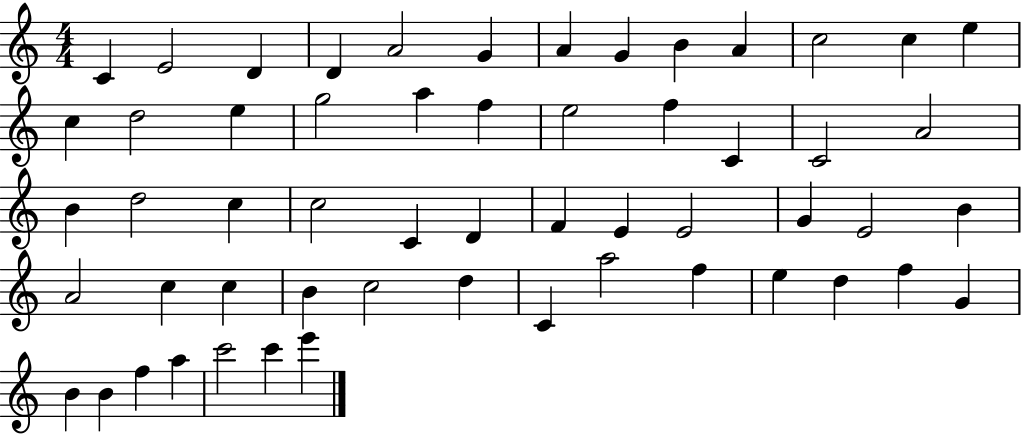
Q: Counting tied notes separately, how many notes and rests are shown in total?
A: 56